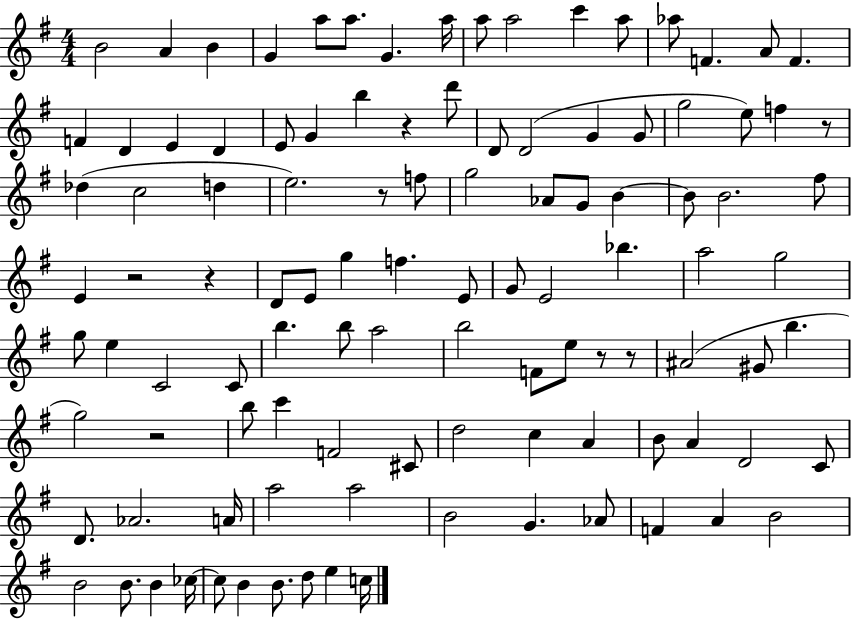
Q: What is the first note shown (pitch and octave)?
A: B4